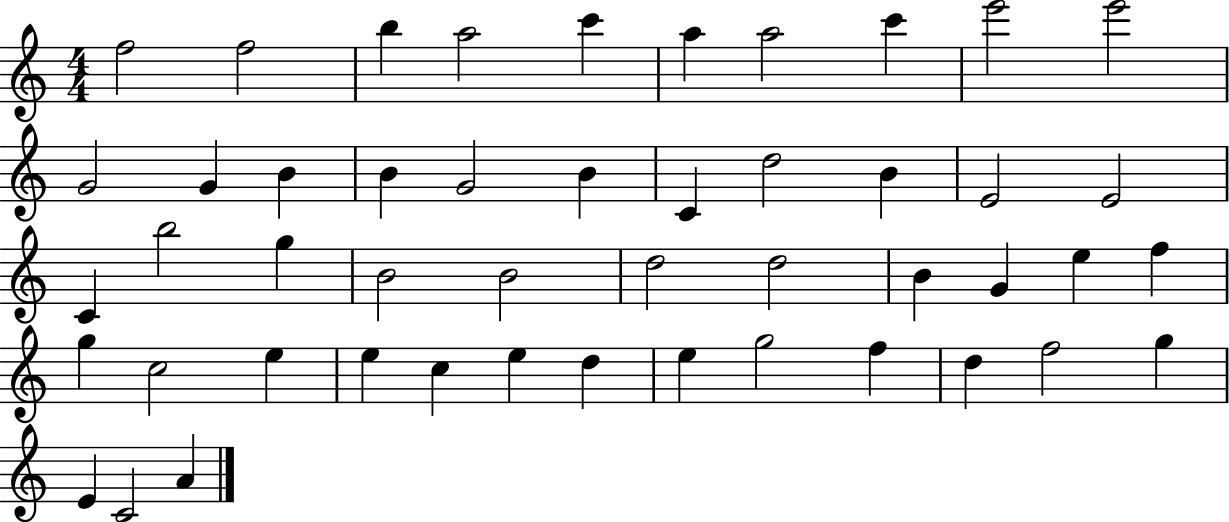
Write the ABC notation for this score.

X:1
T:
M:4/4
L:1/8
K:C
f4 f4 | b2 a4 c'2 | a2 a4 c'2 | e'4 e'4 |
G4 G2 B2 | B2 G4 B2 | C2 d4 B2 | E4 E4 |
C2 b4 g2 | B4 B4 | d4 d4 | B2 G2 e2 f2 |
g2 c4 e2 | e2 c2 e2 d2 | e2 g4 f2 | d2 f4 g2 |
E2 C4 A2 |]